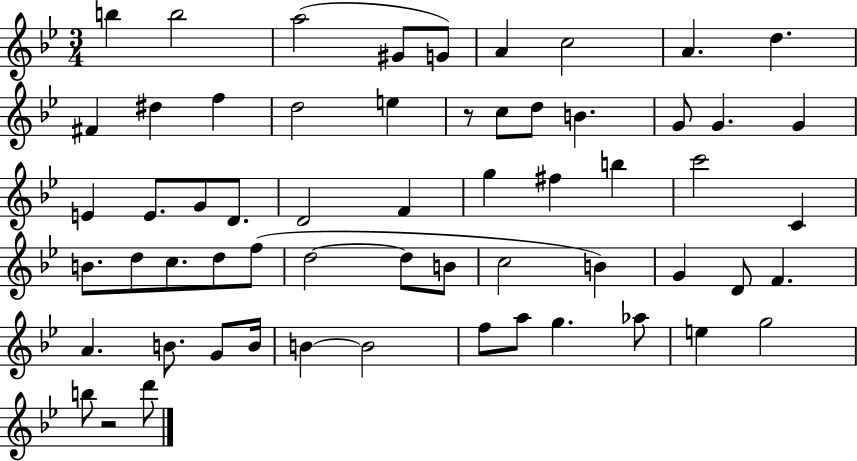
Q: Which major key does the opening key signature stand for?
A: Bb major